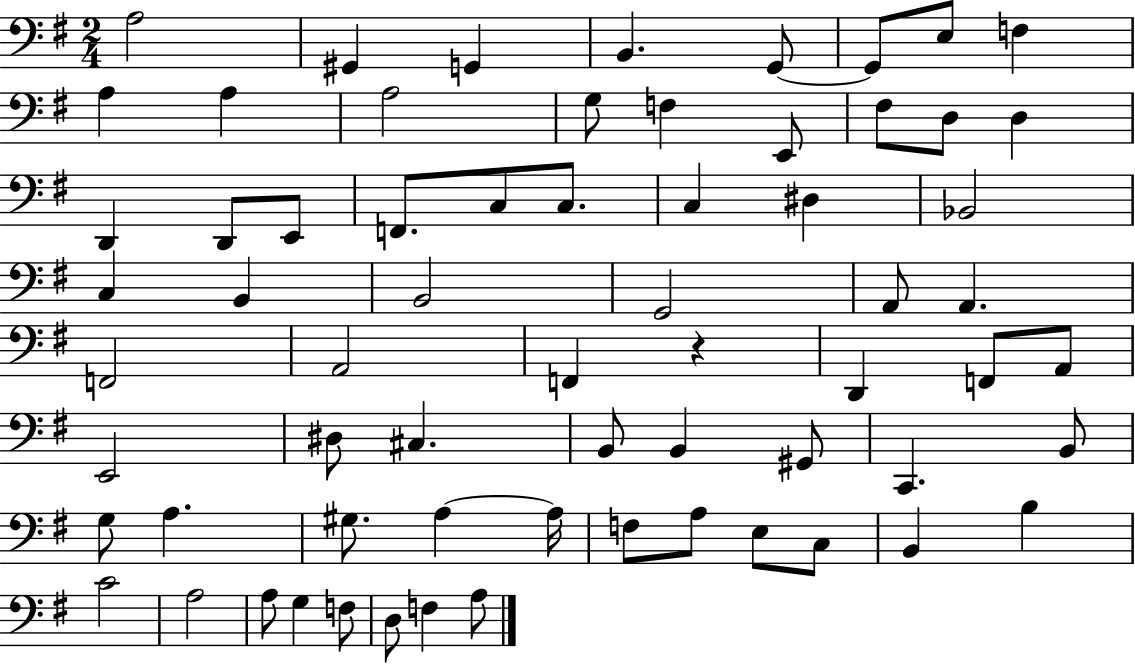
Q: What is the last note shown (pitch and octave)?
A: A3